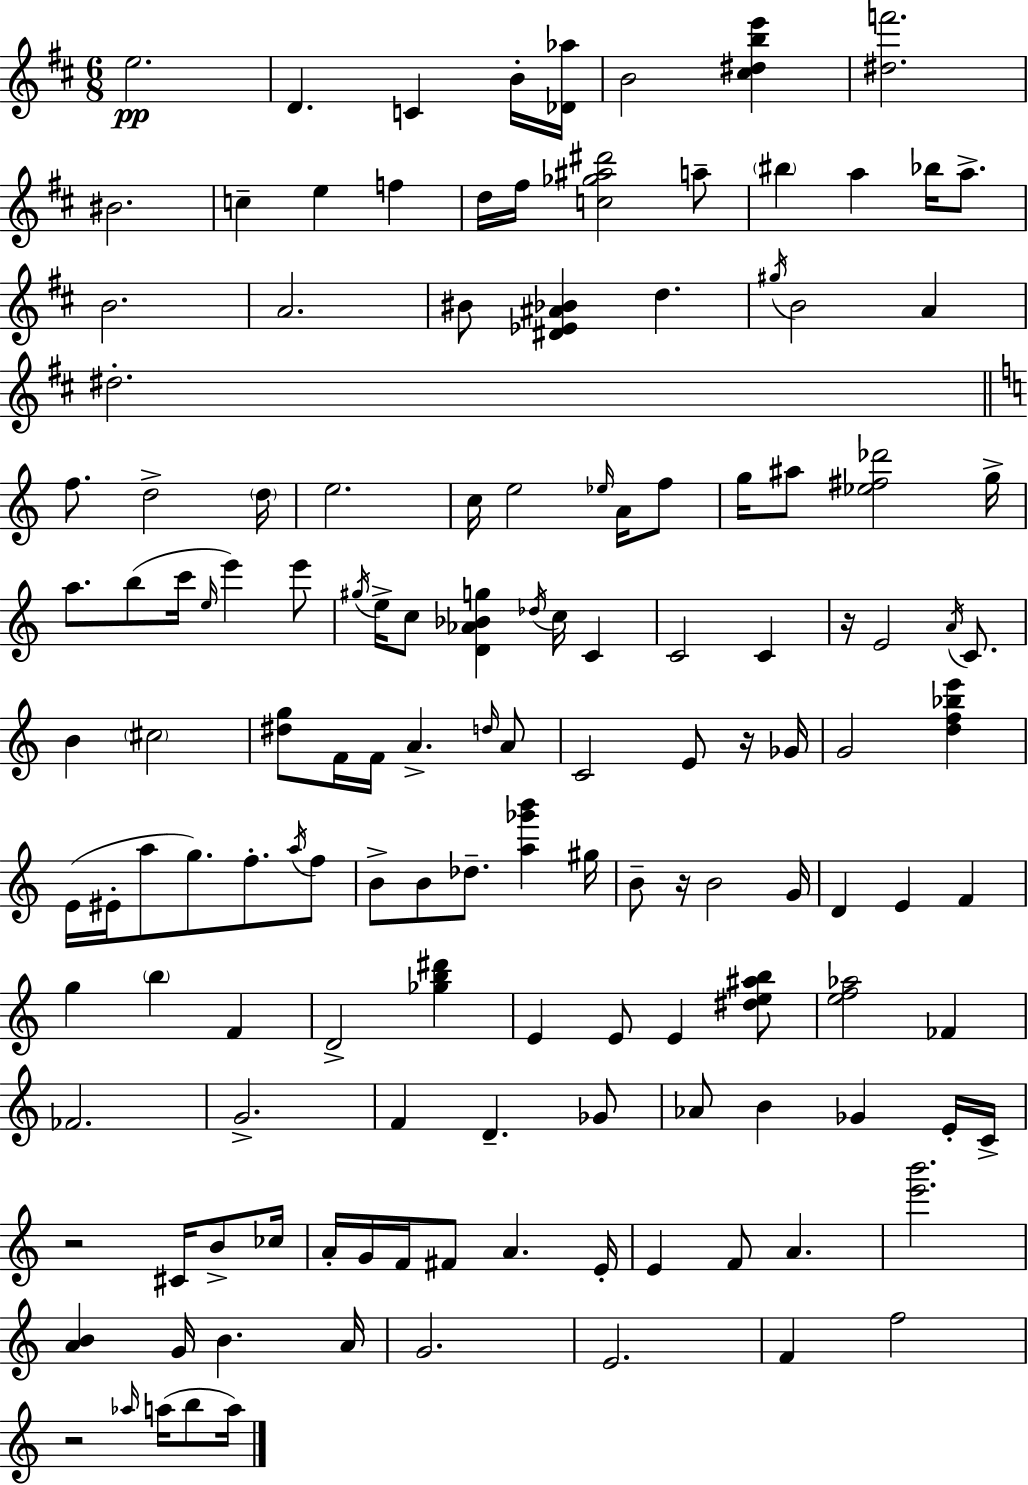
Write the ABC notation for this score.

X:1
T:
M:6/8
L:1/8
K:D
!pp!e6 | D3 =C2 .B/2 [_D_a]/2 | B4 [c^dbe']2 | [^d=f']6 |
^B6 | !tenuto!=c2 e2 =f2 | d/2 f/2 [=c_g^a^d']4 !tenuto!=a | ^b2 a2 _b/2 !accent!a3/2 |
B6 | A6 | ^B [^D_E^A_B]2 =d3 | {/^g/2} B4 A2 |
.^d6 ||
K:Am
f3/2 !accent!d4 d/2 | e6 | c/2 e4 {_e/2} A/2 f | g/2 ^a [_e^f_d']4 !accent!g/2 |
a3/2 (b c'/2 {e/2} e'2) e' | {/^g/2} !accent!e/2 c [D_A_B=g]2 {/_d/2} c/2 C2 | C4 C2 | z/2 E4 {/A/2} C3/2 |
B2 ^c4 | [^dg] F/2 F/2 !accent!A3 {=d/2} A | C4 E z/2 _G/2 | G4 [df_be']2 |
(E/2 .^E/2 a g3/2) .f3/2 {/a/2} f | !accent!B B !tenuto!_d3/2 [a_g'b']2 ^g/2 | !tenuto!B z/2 B4 G/2 | D2 E2 F2 |
g2 b2 F2 | !accent!D4 [_gb^d']2 | E2 E E2 [^de^ab] | [ef_a]4 _F2 |
_F6 | !accent!G6 | F2 !tenuto!D3 _G | _A B2 _G2 .E/2 !accent!C/2 |
z4 ^C/2 !accent!B _c/2 | .A/2 G/2 F/2 ^F A3 .E/2 | E2 F A3 | [e'b']6 |
[AB]2 G/2 B3 A/2 | G6 | E6 | F2 f4 |
z4 {_a/2} (=a/2 b =a/2) |]